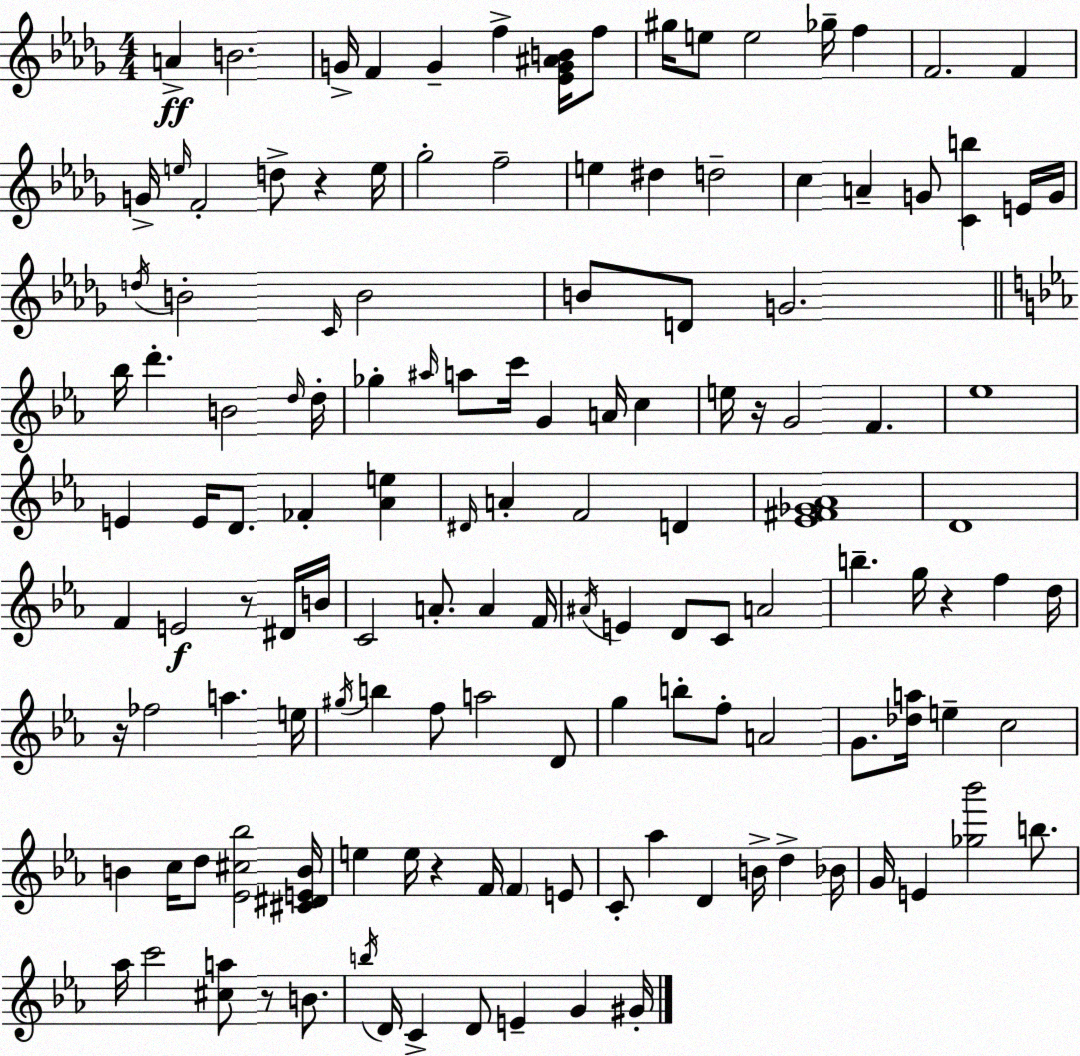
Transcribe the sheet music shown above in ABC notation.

X:1
T:
M:4/4
L:1/8
K:Bbm
!ff!!accent!=A2 =B6 | !accent!=G/2 F2 !tenuto!=G2 !accent!f2 [E=G^A=B]/2 f | ^g/2 =e =e4 !tenuto!_g/2 f2 | F6 F2 |
!accent!=G/2 {=e/2} .F4 !accent!=d z2 =e/2 | .g4 !tenuto!f4 | =e2 ^d2 !tenuto!=d4 | c2 !tenuto!=A2 =G [C=b]2 =E/2 =G/2 |
{/=d/2} .=B4 {C/2} =B4 | =B =D =G6 ||
K:Eb
b/2 .d'3 =B4 {d/2} .d/2 | ._g2 {^a/2} =a c'/2 =G2 =A/2 c2 | =e/2 z/2 G4 F3 | e8 |
=E2 =E/2 D3/2 ._F2 [A=e]2 | {^D/2} .=A2 F4 =D2 | [E^F_GA]8 | D8 |
F2 !f!=E4 z ^D/2 =B/2 | C4 .=A3/2 =A2 F/2 | {/^A/2} =E2 D C =A4 | !tenuto!=b3 g/2 z2 f2 d/2 |
z/2 _f4 =a3 =e/2 | {/^g/2} =b2 f =a4 D | g2 .=b .f =A4 | G3/2 [_d=a]/2 !tenuto!=e2 c4 |
=B2 c/2 d [E^c_b]4 [^C^D=E=B]/2 | =e2 =e/2 z2 F/2 F2 =E | .C a2 D2 !accent!=B/2 !accent!d2 _B/2 | G/2 =E2 [_gb']4 =b3/2 |
a/2 c'4 [^c=a] z =B3/2 | {/=b/2} D/2 !accent!C2 D !tenuto!=E2 G2 .^G/2 |]